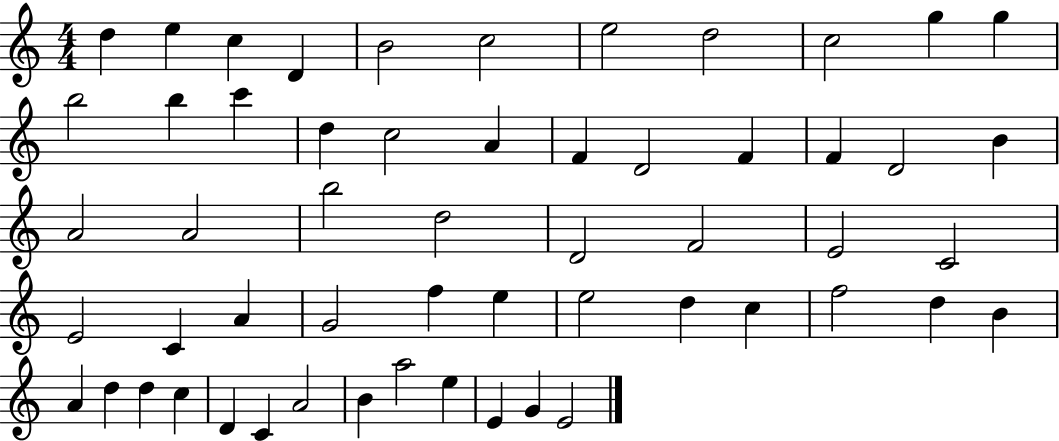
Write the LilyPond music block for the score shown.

{
  \clef treble
  \numericTimeSignature
  \time 4/4
  \key c \major
  d''4 e''4 c''4 d'4 | b'2 c''2 | e''2 d''2 | c''2 g''4 g''4 | \break b''2 b''4 c'''4 | d''4 c''2 a'4 | f'4 d'2 f'4 | f'4 d'2 b'4 | \break a'2 a'2 | b''2 d''2 | d'2 f'2 | e'2 c'2 | \break e'2 c'4 a'4 | g'2 f''4 e''4 | e''2 d''4 c''4 | f''2 d''4 b'4 | \break a'4 d''4 d''4 c''4 | d'4 c'4 a'2 | b'4 a''2 e''4 | e'4 g'4 e'2 | \break \bar "|."
}